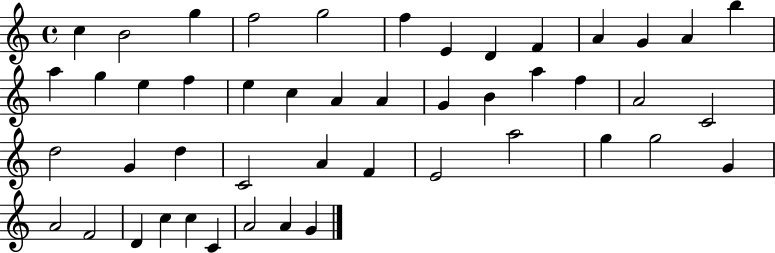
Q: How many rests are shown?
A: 0